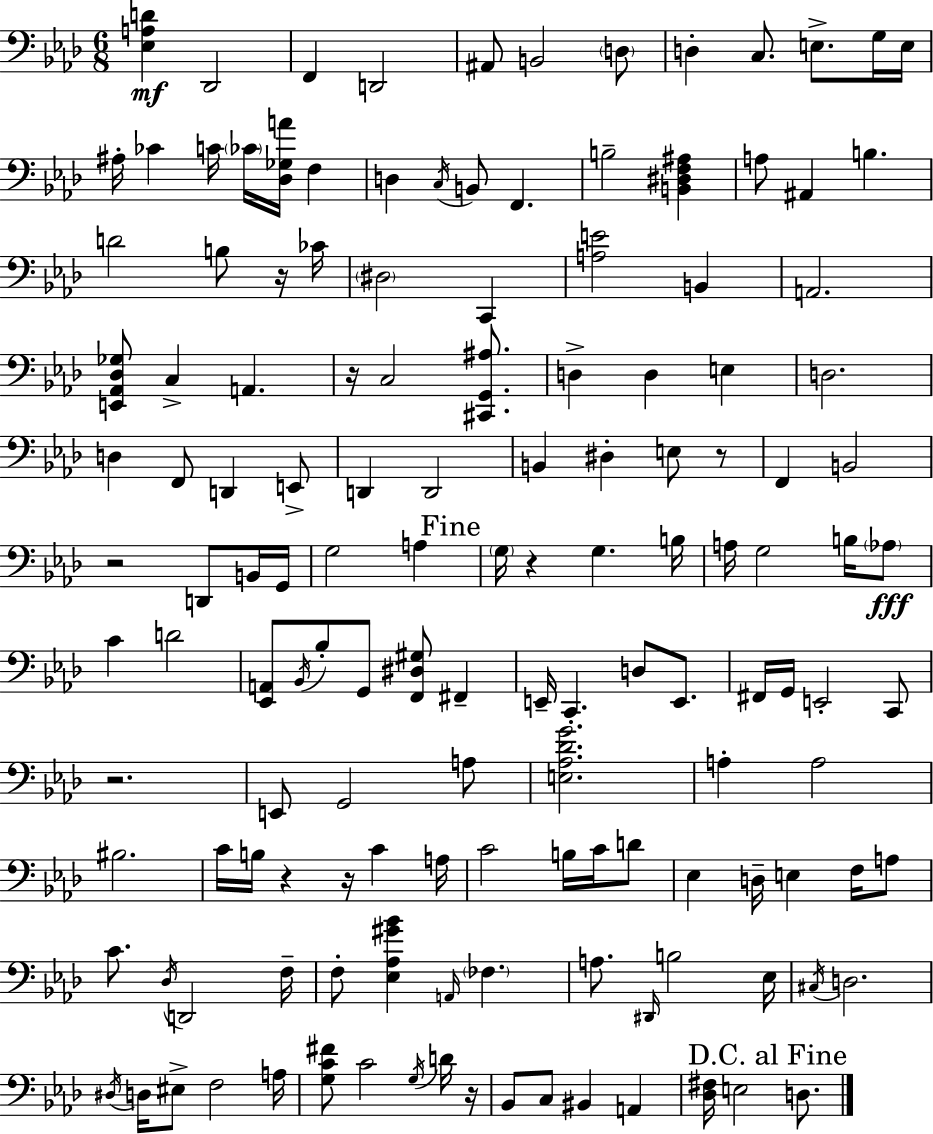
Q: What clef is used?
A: bass